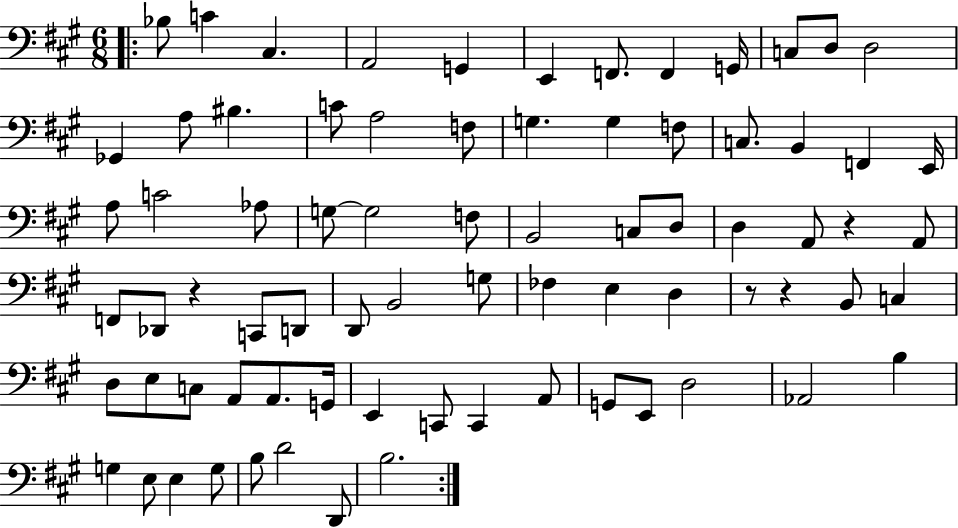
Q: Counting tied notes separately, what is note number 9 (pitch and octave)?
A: G2